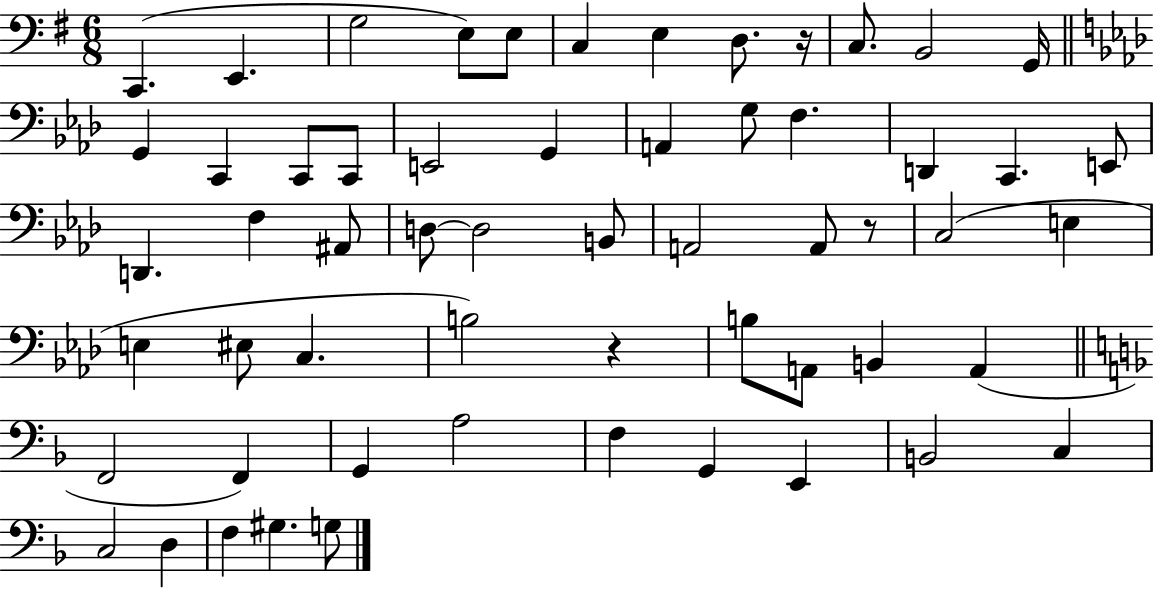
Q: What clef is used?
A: bass